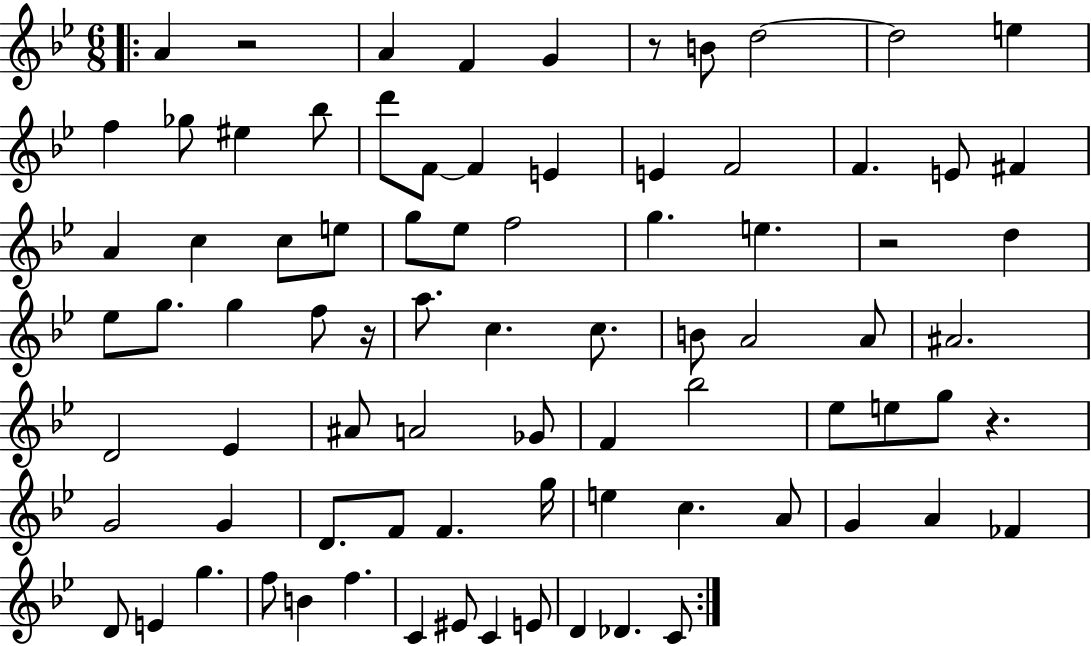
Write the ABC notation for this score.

X:1
T:
M:6/8
L:1/8
K:Bb
|: A2 z4 | A2 F2 G2 | z =B d4- | d4 =e2 |
f2 _g ^e2 b | d' F- F2 =E2 | =E2 F4 | F3 =E ^F2 |
A2 c2 c =e | g e f4 | g3 =e3 | z4 d2 |
e g3/2 g2 f z/2 | a3/2 c3 c3/2 | =B A4 A | ^A6 |
D4 E2 | ^A =A4 _G | F2 b4 | e =e g z3 |
G4 G2 | D3/2 F F3 g/2 | =e2 c3 A | G2 A2 _F2 |
D =E2 g3 | f =B2 f3 | C2 ^E C2 =E | D2 _D3 C :|